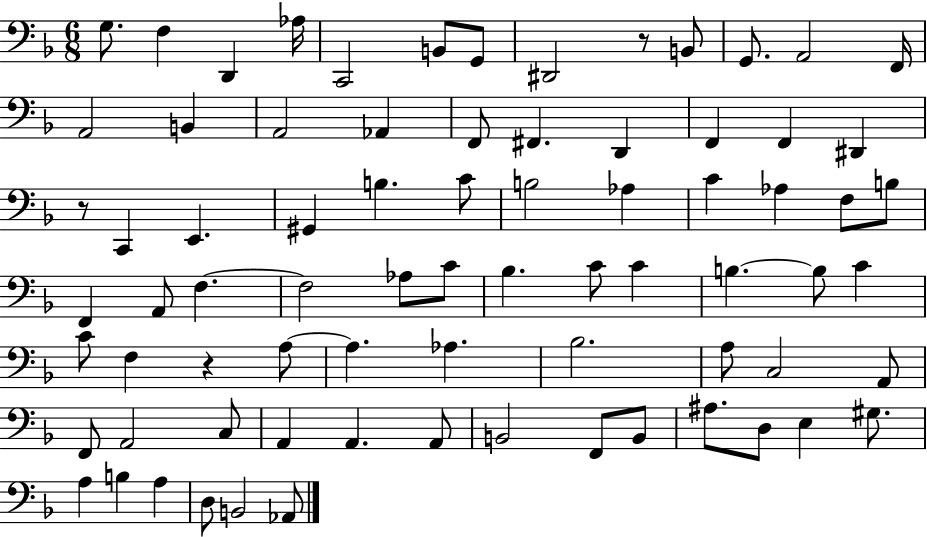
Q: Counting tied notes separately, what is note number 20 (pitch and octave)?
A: F2